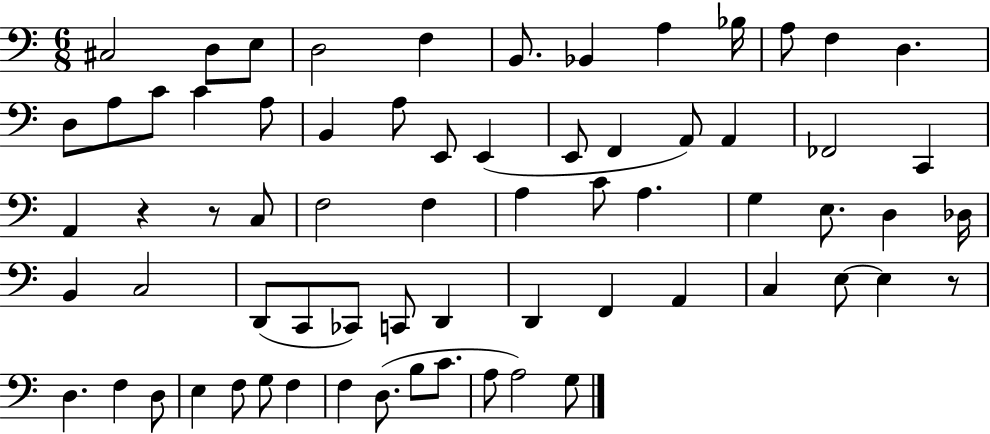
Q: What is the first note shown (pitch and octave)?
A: C#3